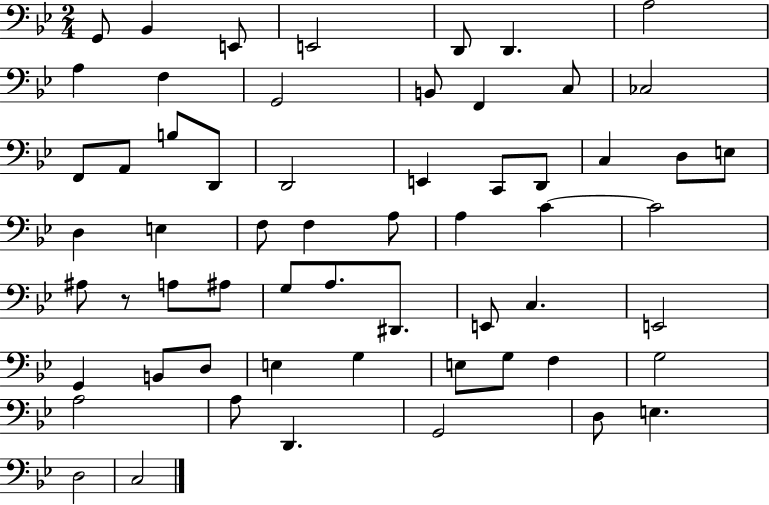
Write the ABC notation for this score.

X:1
T:
M:2/4
L:1/8
K:Bb clef=bass
G,, B,,2 =E,, | =E,,4 | D,, D,,3 | A,4 |
A,2 F,2 | G,,4 | =B,, F,,2 C, | _C,4 |
F,, A,, =B, D,, | D,,4 | =E,,2 C,, D,, | C,2 D, =E, |
D,2 =E,2 | F, F,2 A, | A,2 C2- | C4 |
^A, z =A, ^A, | G, A,3/2 ^D,,3/2 | =E,, C,3 | =E,,4 |
G,,2 =B,, D, | =E,2 G,2 | =E, G, F,2 | G,4 |
A,4 | A, D,,3 | G,,4 | D, =E,3 |
D,4 | C,4 |]